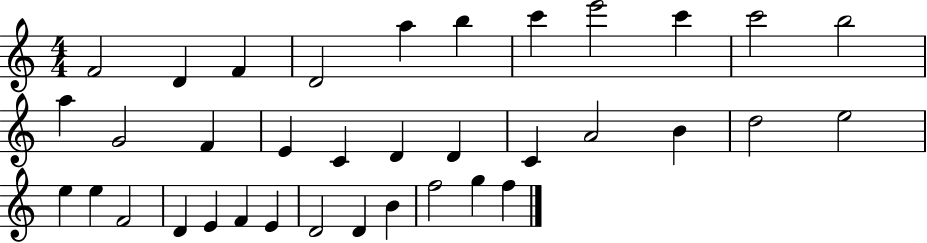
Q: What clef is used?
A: treble